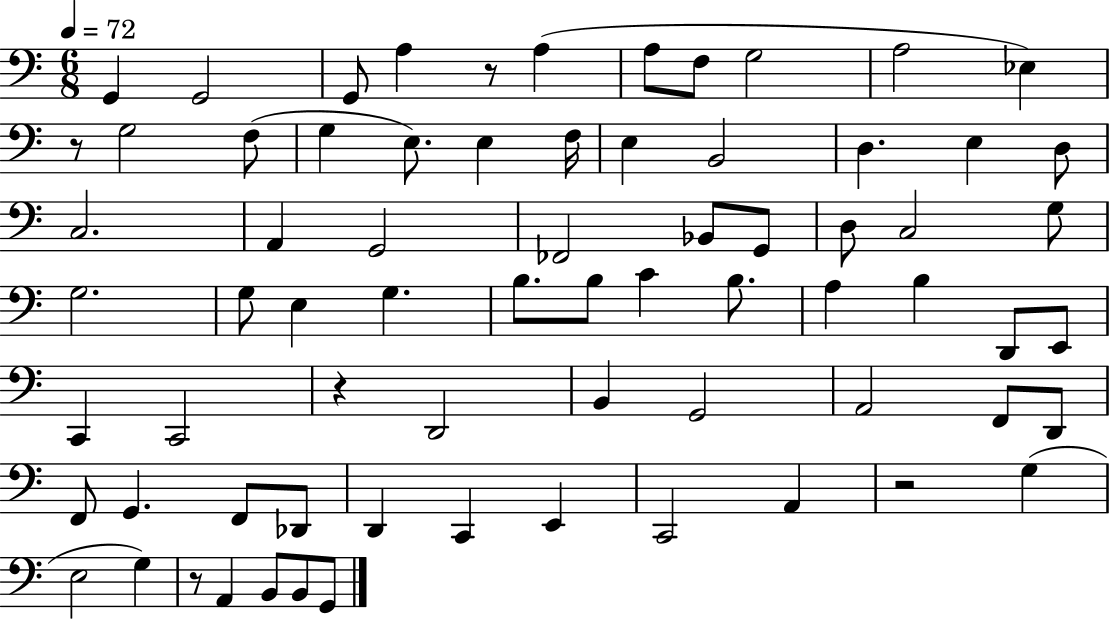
{
  \clef bass
  \numericTimeSignature
  \time 6/8
  \key c \major
  \tempo 4 = 72
  g,4 g,2 | g,8 a4 r8 a4( | a8 f8 g2 | a2 ees4) | \break r8 g2 f8( | g4 e8.) e4 f16 | e4 b,2 | d4. e4 d8 | \break c2. | a,4 g,2 | fes,2 bes,8 g,8 | d8 c2 g8 | \break g2. | g8 e4 g4. | b8. b8 c'4 b8. | a4 b4 d,8 e,8 | \break c,4 c,2 | r4 d,2 | b,4 g,2 | a,2 f,8 d,8 | \break f,8 g,4. f,8 des,8 | d,4 c,4 e,4 | c,2 a,4 | r2 g4( | \break e2 g4) | r8 a,4 b,8 b,8 g,8 | \bar "|."
}